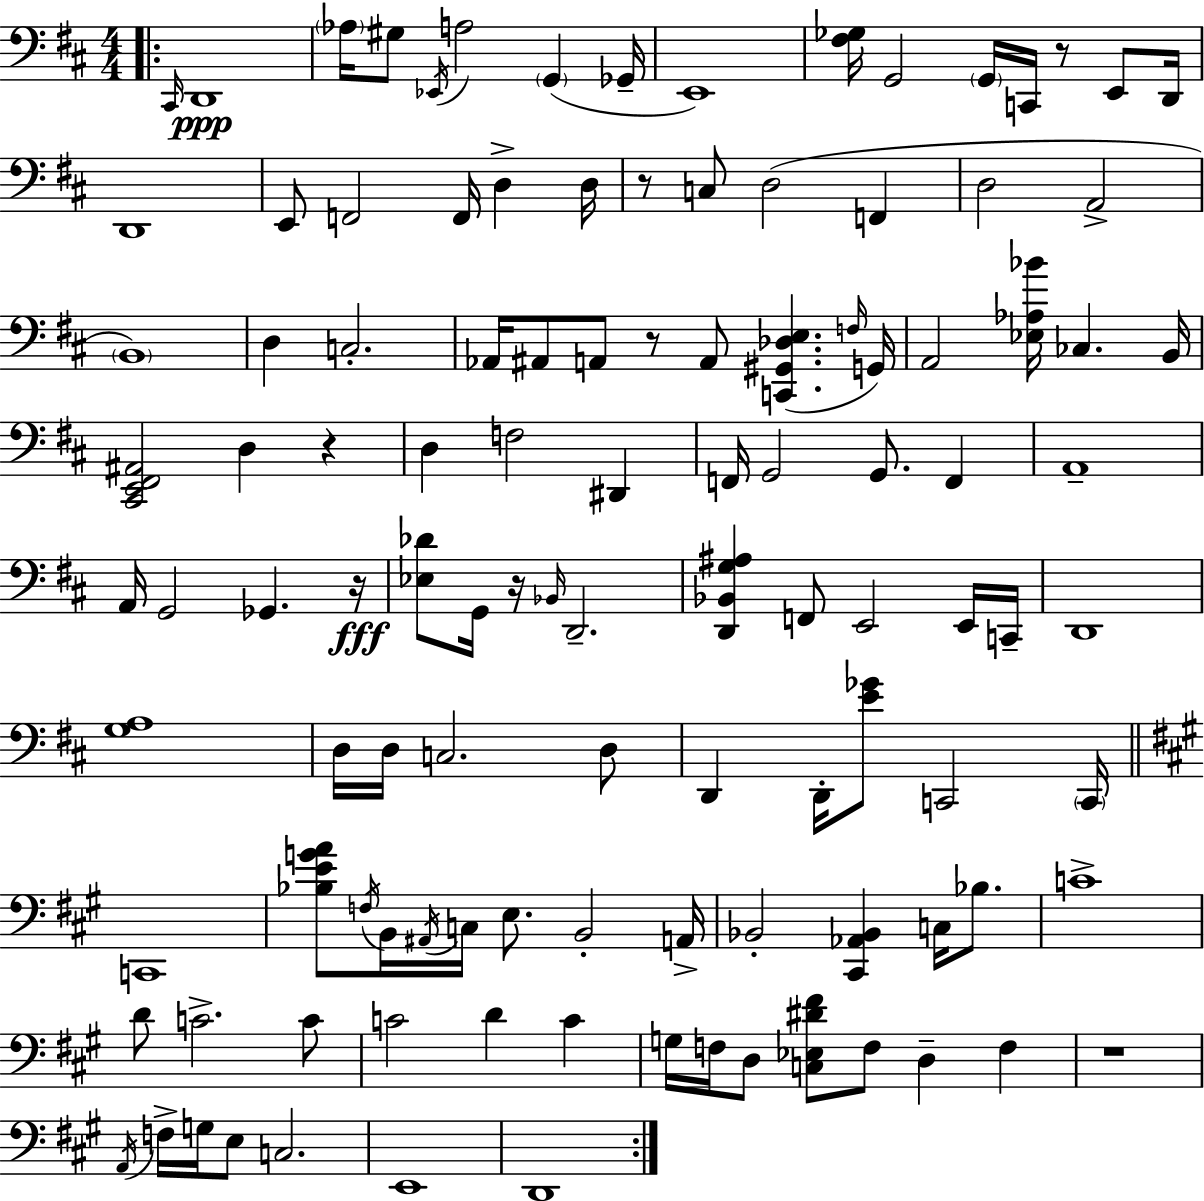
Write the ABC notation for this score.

X:1
T:
M:4/4
L:1/8
K:D clef=bass
|: {C,,/2} !ppp!D,,8 | _A,/2 ^G, {/_E,,/2} =A,4 (=G,,2 !tenuto!_G,,/2 | E,,8) | [F,_G,]/2 =G,,4 =G,,/2 =C,,/2 z E,, D,,/2 |
D,,8 | E,, =F,,4 =F,,/2 !accent!D,2 D,/2 | z =C, (D,4 =F,,2 | D,4 !accent!A,,4 |
B,,8) | D,2 .=C,6 | _A,,/2 ^A,, =A,, z =A,, ([=C,,^G,,_D,E,]3 {=F,/2} =G,,/2) | A,,4 [_E,_A,_B]/2 _C,3 =B,,/2 |
[C,,E,,F,,^A,,]4 D,2 z2 | D,2 =F,4 ^D,,2 | =F,,/2 G,,4 G,,3/2 =F,,2 | !tenuto!A,,8 |
A,,/2 G,,4 _G,,3 !fff!z/2 | [_E,_D] G,,/2 z/2 {_B,,/2} !tenuto!=D,,6 | [D,,_B,,G,^A,]2 =F,, E,,4 E,,/2 !tenuto!=C,,/2 | D,,8 |
[G,A,]8 | D,/2 D,/2 =C,6 D, | D,,2 .D,,/2 [E_G] =C,,4 =C,,/2 ||
K:A clef=bass
=C,,8 | [_B,E=GA] {/=F,/2} =B,,/2 {/^A,,/2} =C,/2 E,3/2 .=B,,4 !accent!=A,,/2 | ._B,,4 [C,,_A,,_B,,]2 =C,/2 _B,3/2 | !accent!=C8 |
D !accent!=C6 =C | =C4 D2 =C2 | =G,/2 =F,/2 D, [=C,_E,^D^F] =F, !tenuto!=D,2 =F,2 | z8 |
{/A,,/2} !accent!=F,/2 =G,/2 E, =C,6 | E,,8 | D,,8 :|